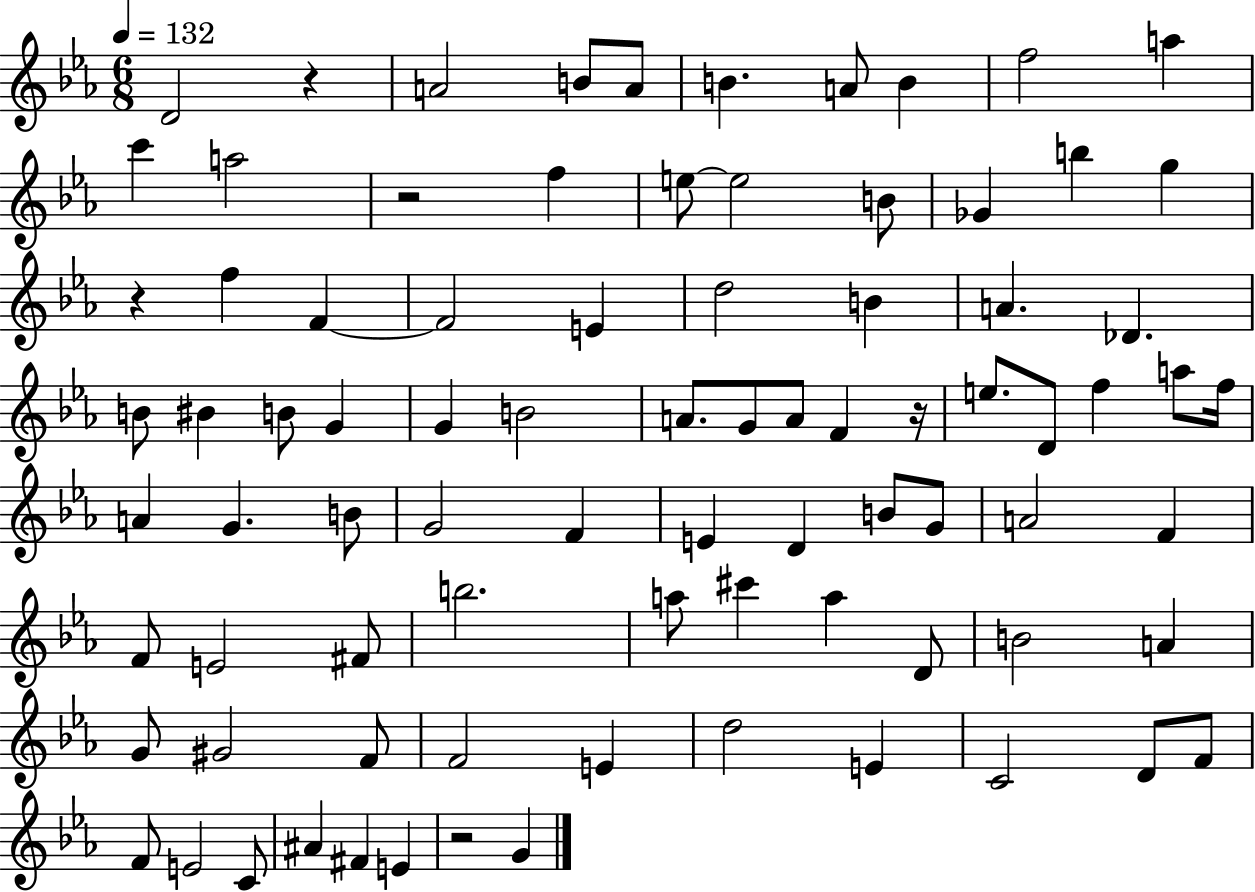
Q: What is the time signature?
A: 6/8